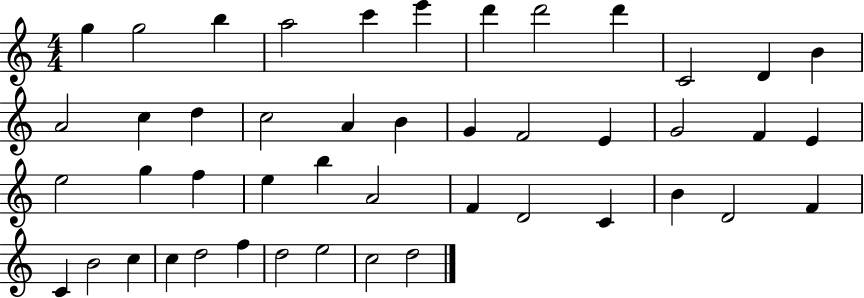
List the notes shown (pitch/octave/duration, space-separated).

G5/q G5/h B5/q A5/h C6/q E6/q D6/q D6/h D6/q C4/h D4/q B4/q A4/h C5/q D5/q C5/h A4/q B4/q G4/q F4/h E4/q G4/h F4/q E4/q E5/h G5/q F5/q E5/q B5/q A4/h F4/q D4/h C4/q B4/q D4/h F4/q C4/q B4/h C5/q C5/q D5/h F5/q D5/h E5/h C5/h D5/h